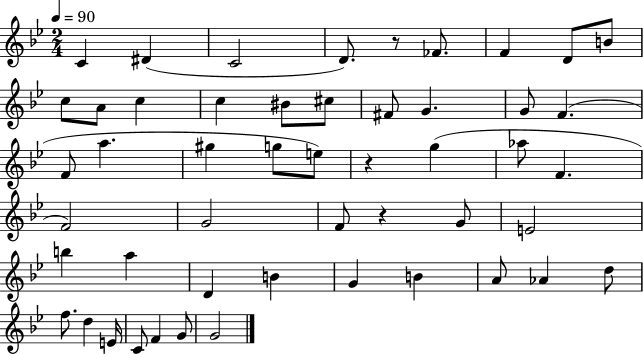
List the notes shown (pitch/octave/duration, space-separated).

C4/q D#4/q C4/h D4/e. R/e Fb4/e. F4/q D4/e B4/e C5/e A4/e C5/q C5/q B#4/e C#5/e F#4/e G4/q. G4/e F4/q. F4/e A5/q. G#5/q G5/e E5/e R/q G5/q Ab5/e F4/q. F4/h G4/h F4/e R/q G4/e E4/h B5/q A5/q D4/q B4/q G4/q B4/q A4/e Ab4/q D5/e F5/e. D5/q E4/s C4/e F4/q G4/e G4/h